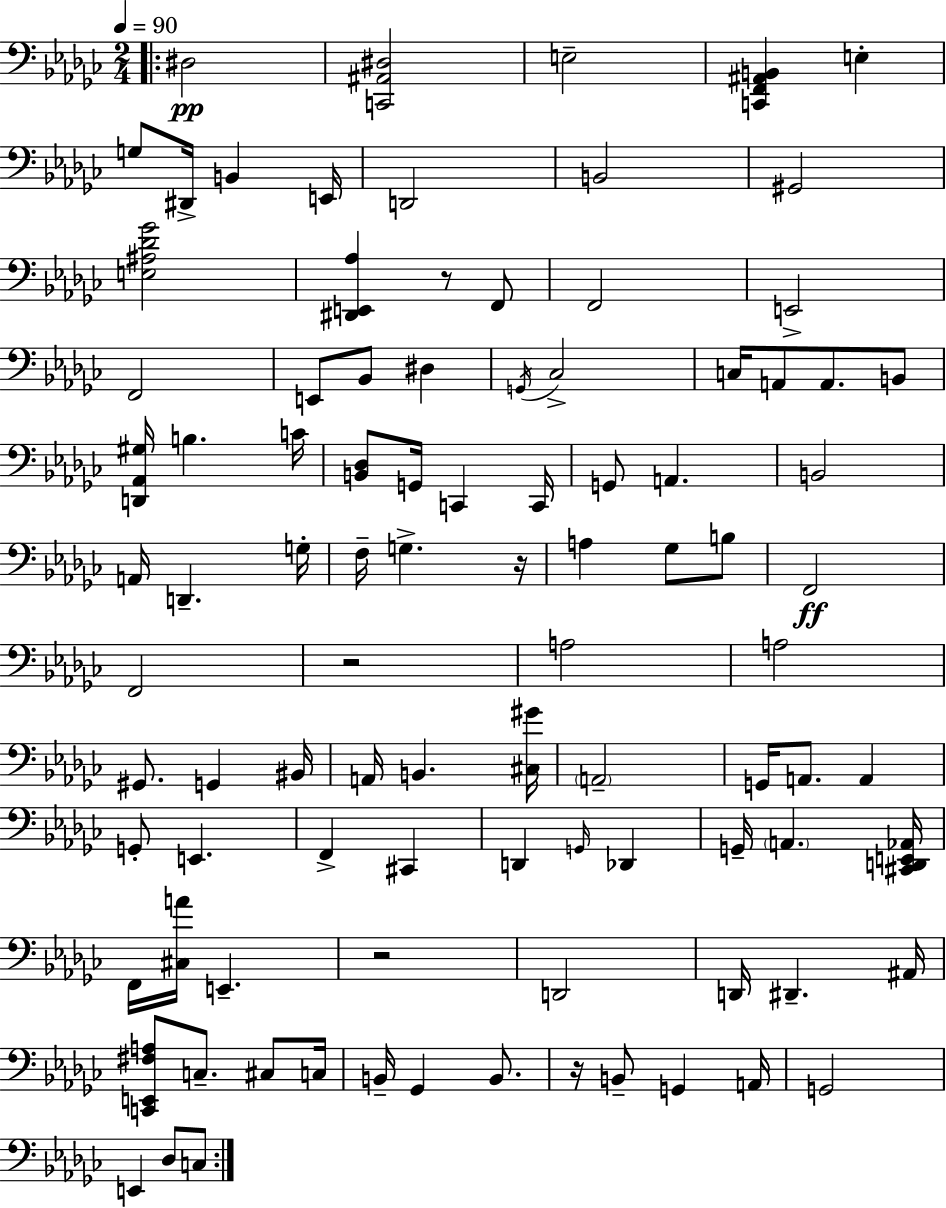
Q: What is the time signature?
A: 2/4